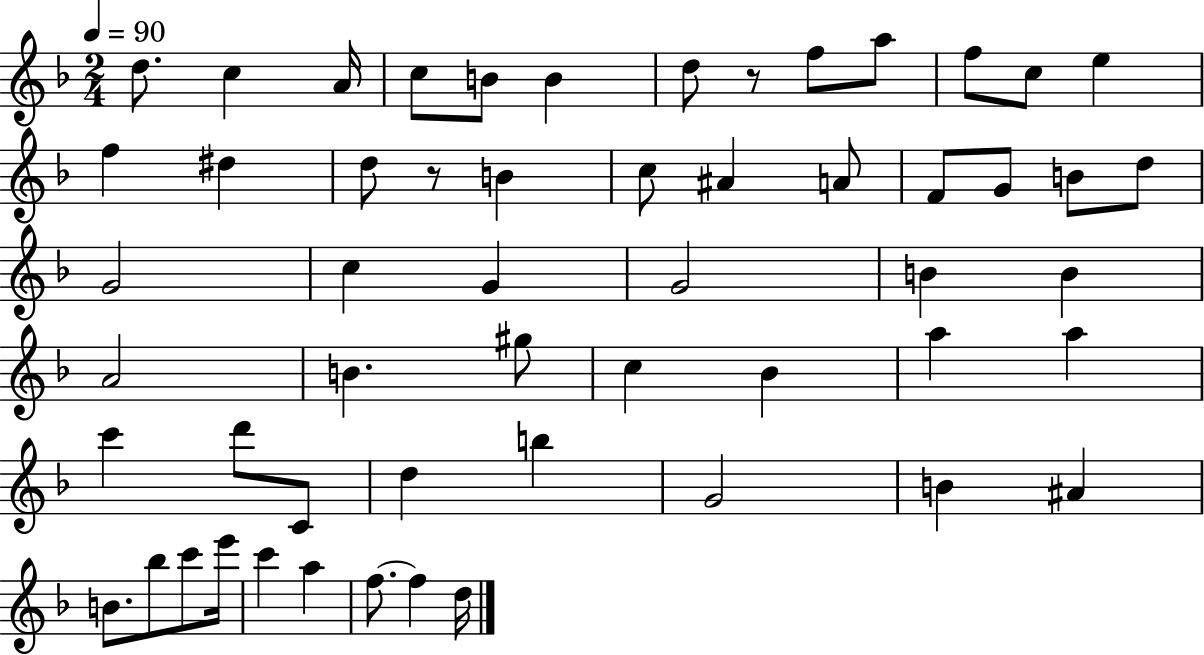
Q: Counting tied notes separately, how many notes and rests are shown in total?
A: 55